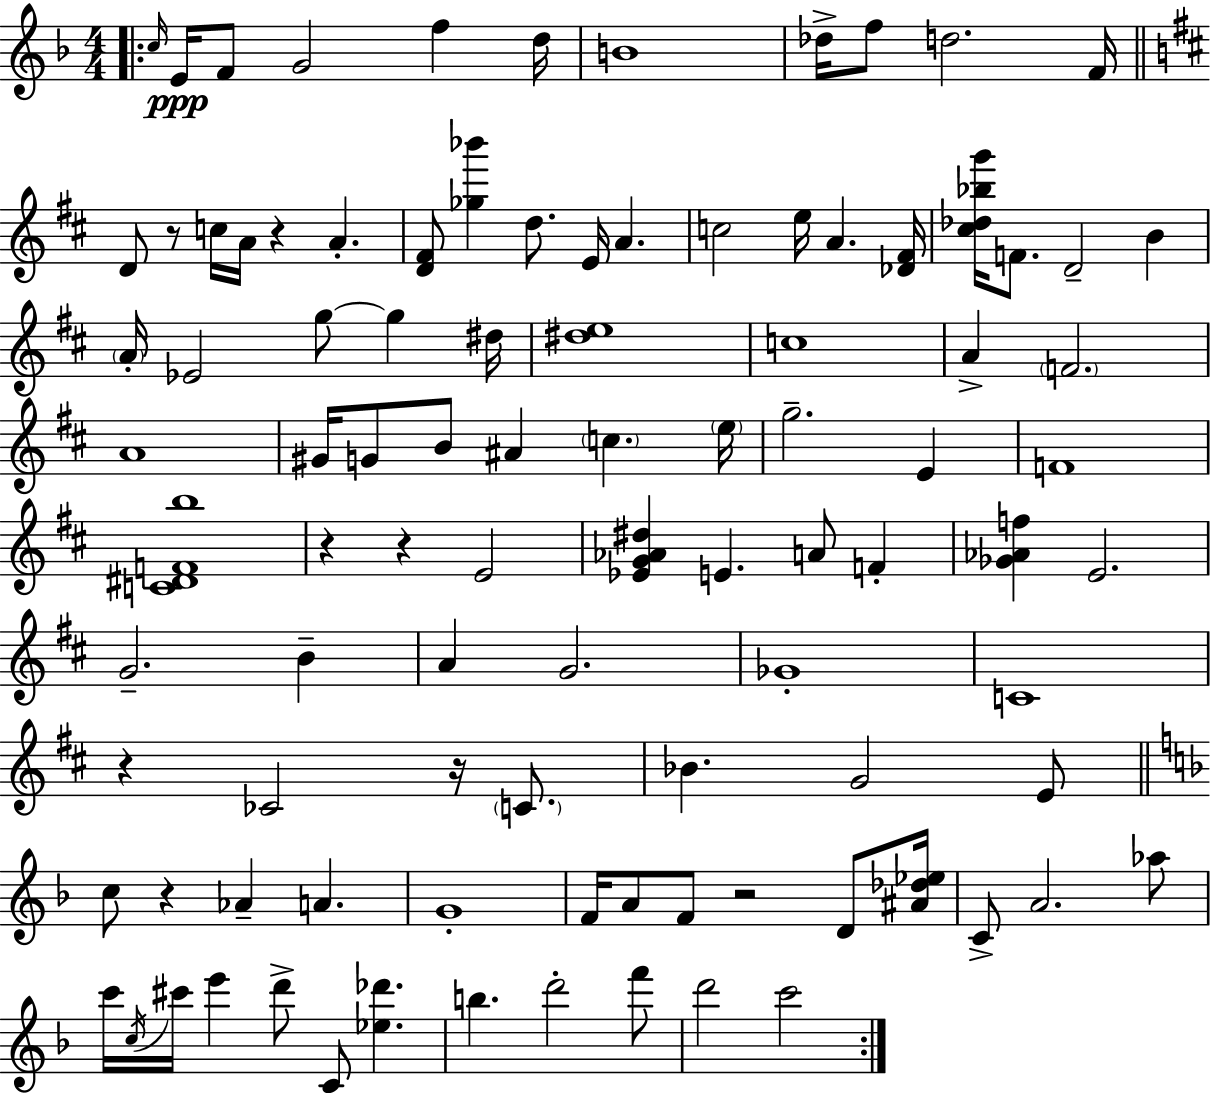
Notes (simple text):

{C5/s} E4/s F4/e G4/h F5/q D5/s B4/w Db5/s F5/e D5/h. F4/s D4/e R/e C5/s A4/s R/q A4/q. [D4,F#4]/e [Gb5,Bb6]/q D5/e. E4/s A4/q. C5/h E5/s A4/q. [Db4,F#4]/s [C#5,Db5,Bb5,G6]/s F4/e. D4/h B4/q A4/s Eb4/h G5/e G5/q D#5/s [D#5,E5]/w C5/w A4/q F4/h. A4/w G#4/s G4/e B4/e A#4/q C5/q. E5/s G5/h. E4/q F4/w [C4,D#4,F4,B5]/w R/q R/q E4/h [Eb4,G4,Ab4,D#5]/q E4/q. A4/e F4/q [Gb4,Ab4,F5]/q E4/h. G4/h. B4/q A4/q G4/h. Gb4/w C4/w R/q Cb4/h R/s C4/e. Bb4/q. G4/h E4/e C5/e R/q Ab4/q A4/q. G4/w F4/s A4/e F4/e R/h D4/e [A#4,Db5,Eb5]/s C4/e A4/h. Ab5/e C6/s {C5/s} C#6/s E6/q D6/e C4/e [Eb5,Db6]/q. B5/q. D6/h F6/e D6/h C6/h